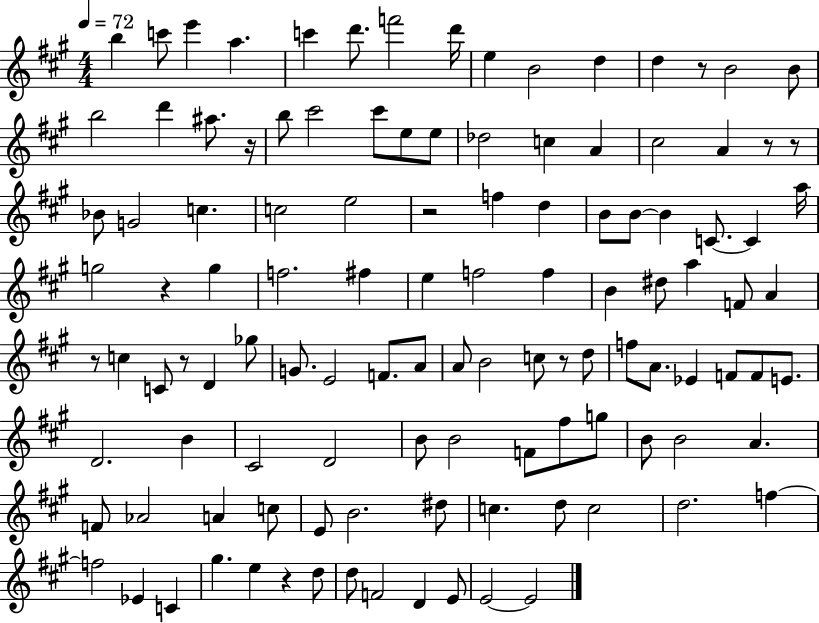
B5/q C6/e E6/q A5/q. C6/q D6/e. F6/h D6/s E5/q B4/h D5/q D5/q R/e B4/h B4/e B5/h D6/q A#5/e. R/s B5/e C#6/h C#6/e E5/e E5/e Db5/h C5/q A4/q C#5/h A4/q R/e R/e Bb4/e G4/h C5/q. C5/h E5/h R/h F5/q D5/q B4/e B4/e B4/q C4/e. C4/q A5/s G5/h R/q G5/q F5/h. F#5/q E5/q F5/h F5/q B4/q D#5/e A5/q F4/e A4/q R/e C5/q C4/e R/e D4/q Gb5/e G4/e. E4/h F4/e. A4/e A4/e B4/h C5/e R/e D5/e F5/e A4/e. Eb4/q F4/e F4/e E4/e. D4/h. B4/q C#4/h D4/h B4/e B4/h F4/e F#5/e G5/e B4/e B4/h A4/q. F4/e Ab4/h A4/q C5/e E4/e B4/h. D#5/e C5/q. D5/e C5/h D5/h. F5/q F5/h Eb4/q C4/q G#5/q. E5/q R/q D5/e D5/e F4/h D4/q E4/e E4/h E4/h